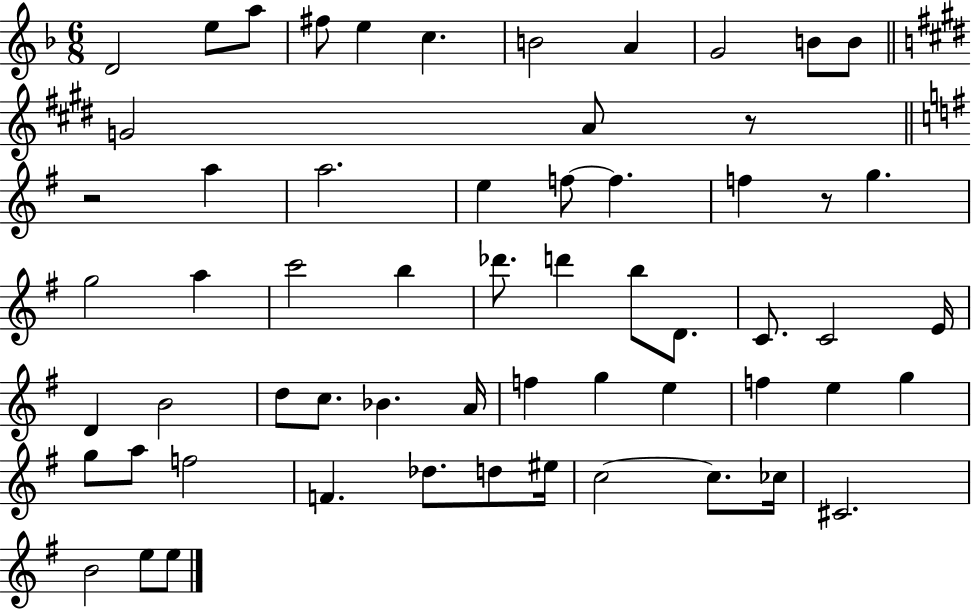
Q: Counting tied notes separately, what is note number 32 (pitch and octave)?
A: D4